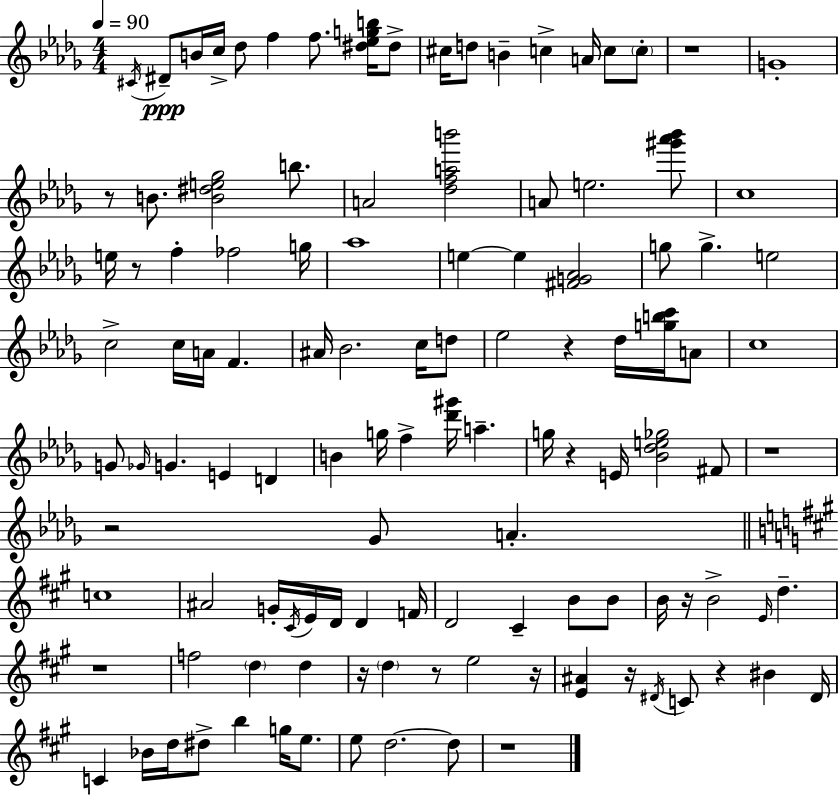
{C#4/s} D#4/e B4/s C5/s Db5/e F5/q F5/e. [D#5,Eb5,G5,B5]/s D#5/e C#5/s D5/e B4/q C5/q A4/s C5/e C5/e R/w G4/w R/e B4/e. [B4,D#5,E5,Gb5]/h B5/e. A4/h [Db5,F5,A5,B6]/h A4/e E5/h. [G#6,Ab6,Bb6]/e C5/w E5/s R/e F5/q Fb5/h G5/s Ab5/w E5/q E5/q [F#4,G4,Ab4]/h G5/e G5/q. E5/h C5/h C5/s A4/s F4/q. A#4/s Bb4/h. C5/s D5/e Eb5/h R/q Db5/s [G5,B5,C6]/s A4/e C5/w G4/e {Gb4/s} G4/q. E4/q D4/q B4/q G5/s F5/q [Db6,G#6]/s A5/q. G5/s R/q E4/s [Bb4,Db5,E5,Gb5]/h F#4/e R/w R/h Gb4/e A4/q. C5/w A#4/h G4/s {C#4/s} E4/s D4/s D4/q F4/s D4/h C#4/q B4/e B4/e B4/s R/s B4/h {E4/s} D5/q. R/w F5/h D5/q D5/q R/s D5/q R/e E5/h R/s [E4,A#4]/q R/s {D#4/s} C4/e R/q B#4/q D#4/s C4/q Bb4/s D5/s D#5/e B5/q G5/s E5/e. E5/e D5/h. D5/e R/w